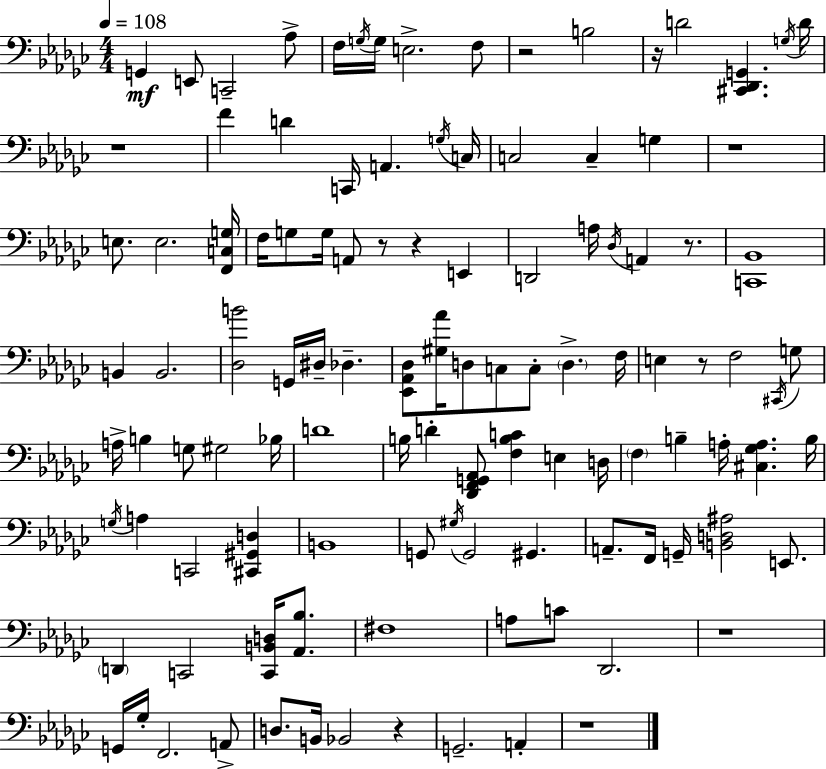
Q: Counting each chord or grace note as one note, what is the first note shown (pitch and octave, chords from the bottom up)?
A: G2